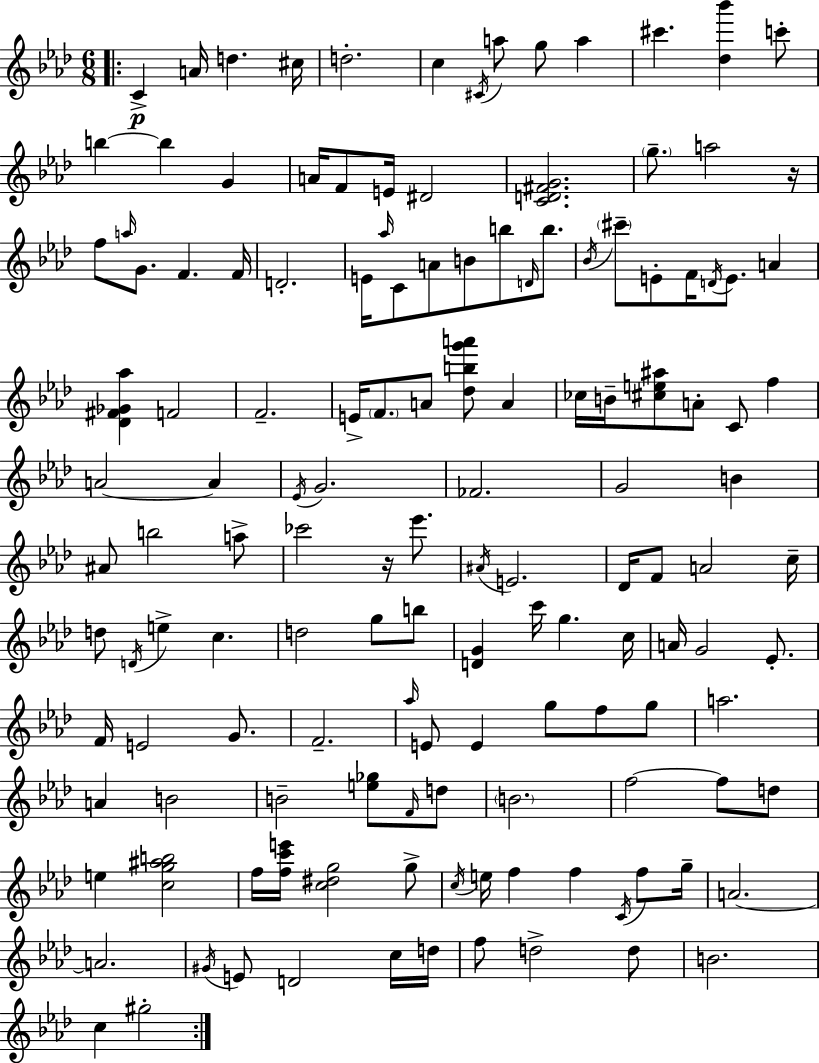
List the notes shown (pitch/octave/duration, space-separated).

C4/q A4/s D5/q. C#5/s D5/h. C5/q {C#4/s} A5/e G5/e A5/q C#6/q. [Db5,Bb6]/q C6/e B5/q B5/q G4/q A4/s F4/e E4/s D#4/h [C4,D4,F#4,G4]/h. G5/e. A5/h R/s F5/e {A5/s} G4/e. F4/q. F4/s D4/h. E4/s {Ab5/s} C4/e A4/e B4/e B5/e {D4/s} B5/e. {Bb4/s} C#6/e E4/e F4/s {D4/s} E4/e. A4/q [Db4,F#4,Gb4,Ab5]/q F4/h F4/h. E4/s F4/e. A4/e [Db5,B5,G6,A6]/e A4/q Cb5/s B4/s [C#5,E5,A#5]/e A4/e C4/e F5/q A4/h A4/q {Eb4/s} G4/h. Fb4/h. G4/h B4/q A#4/e B5/h A5/e Cb6/h R/s Eb6/e. {A#4/s} E4/h. Db4/s F4/e A4/h C5/s D5/e {D4/s} E5/q C5/q. D5/h G5/e B5/e [D4,G4]/q C6/s G5/q. C5/s A4/s G4/h Eb4/e. F4/s E4/h G4/e. F4/h. {Ab5/s} E4/e E4/q G5/e F5/e G5/e A5/h. A4/q B4/h B4/h [E5,Gb5]/e {F4/s} D5/e B4/h. F5/h F5/e D5/e E5/q [C5,G5,A#5,B5]/h F5/s [F5,C6,E6]/s [C5,D#5,G5]/h G5/e {C5/s} E5/s F5/q F5/q {C4/s} F5/e G5/s A4/h. A4/h. {G#4/s} E4/e D4/h C5/s D5/s F5/e D5/h D5/e B4/h. C5/q G#5/h